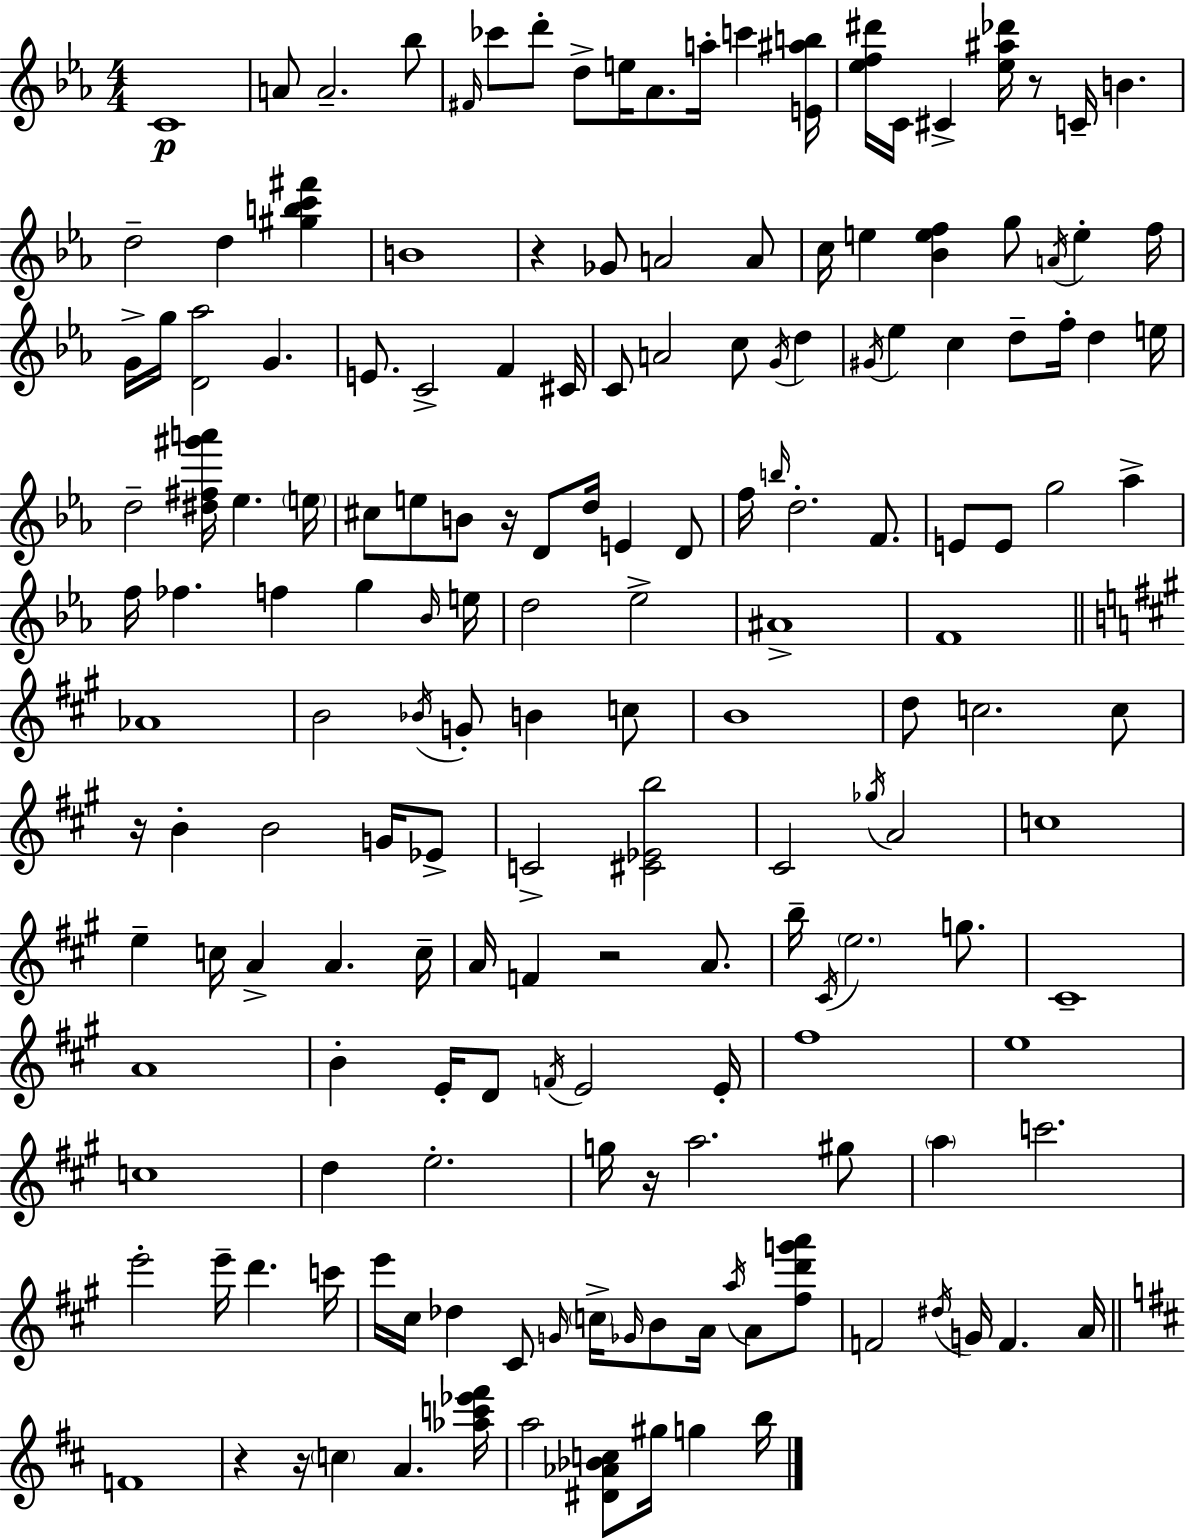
C4/w A4/e A4/h. Bb5/e {F#4/s} Cb6/e D6/e D5/e E5/s Ab4/e. A5/s C6/q [E4,A#5,B5]/s [Eb5,F5,D#6]/s C4/s C#4/q [Eb5,A#5,Db6]/s R/e C4/s B4/q. D5/h D5/q [G#5,B5,C6,F#6]/q B4/w R/q Gb4/e A4/h A4/e C5/s E5/q [Bb4,E5,F5]/q G5/e {A4/s} E5/q F5/s G4/s G5/s [D4,Ab5]/h G4/q. E4/e. C4/h F4/q C#4/s C4/e A4/h C5/e {G4/s} D5/q {G#4/s} Eb5/q C5/q D5/e F5/s D5/q E5/s D5/h [D#5,F#5,G#6,A6]/s Eb5/q. E5/s C#5/e E5/e B4/e R/s D4/e D5/s E4/q D4/e F5/s {B5/s} D5/h. F4/e. E4/e E4/e G5/h Ab5/q F5/s Fb5/q. F5/q G5/q {Bb4/s} E5/s D5/h Eb5/h A#4/w F4/w Ab4/w B4/h {Bb4/s} G4/e B4/q C5/e B4/w D5/e C5/h. C5/e R/s B4/q B4/h G4/s Eb4/e C4/h [C#4,Eb4,B5]/h C#4/h {Gb5/s} A4/h C5/w E5/q C5/s A4/q A4/q. C5/s A4/s F4/q R/h A4/e. B5/s {C#4/s} E5/h. G5/e. C#4/w A4/w B4/q E4/s D4/e {F4/s} E4/h E4/s F#5/w E5/w C5/w D5/q E5/h. G5/s R/s A5/h. G#5/e A5/q C6/h. E6/h E6/s D6/q. C6/s E6/s C#5/s Db5/q C#4/e {G4/s} C5/s {Gb4/s} B4/e A4/s {A5/s} A4/e [F#5,D6,G6,A6]/e F4/h {D#5/s} G4/s F4/q. A4/s F4/w R/q R/s C5/q A4/q. [Ab5,C6,Eb6,F#6]/s A5/h [D#4,Ab4,Bb4,C5]/e G#5/s G5/q B5/s